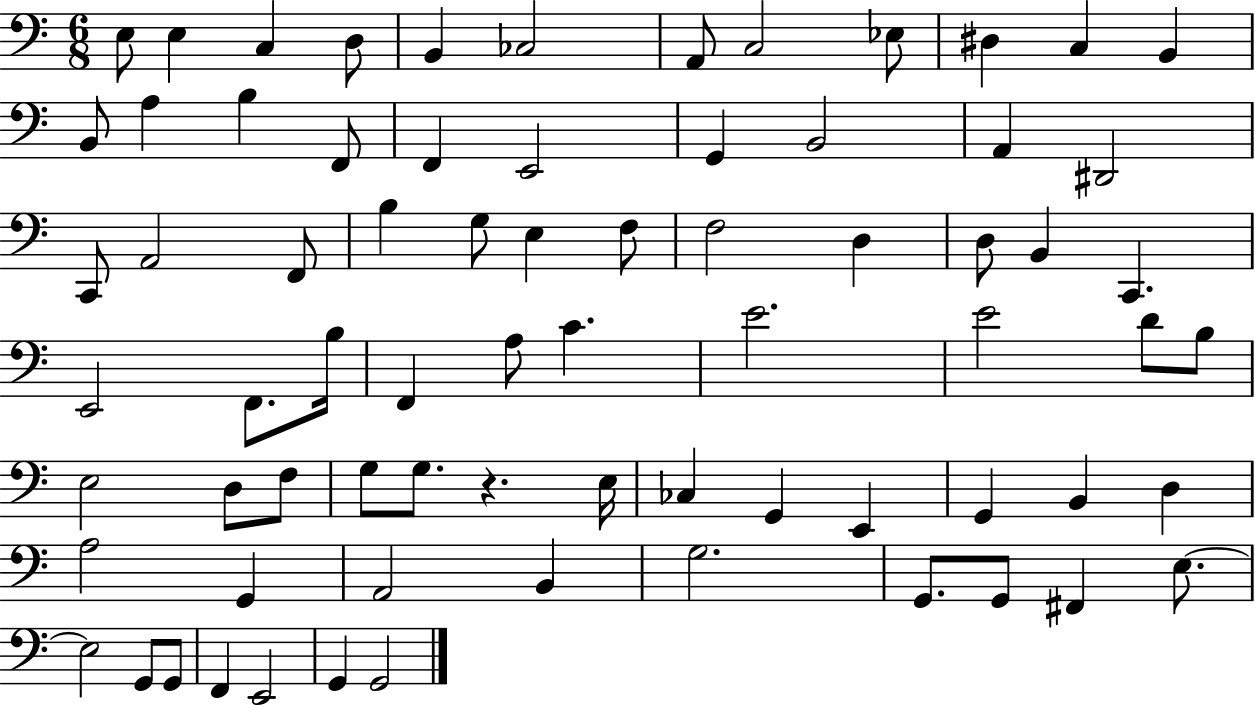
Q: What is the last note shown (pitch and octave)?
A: G2